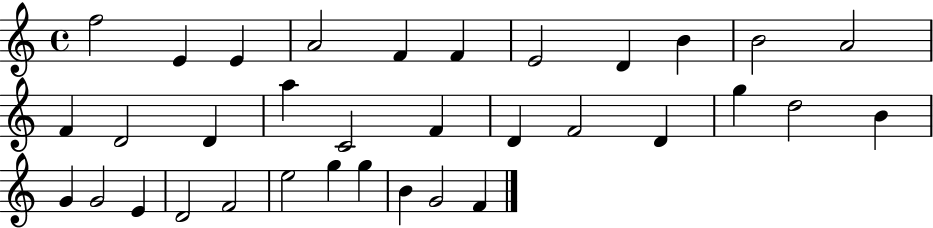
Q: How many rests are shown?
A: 0